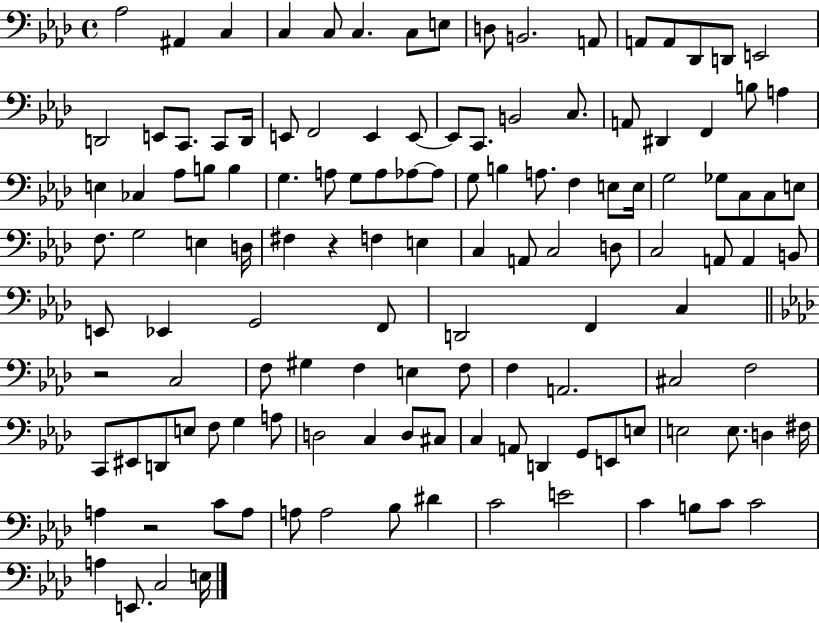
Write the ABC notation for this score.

X:1
T:
M:C
L:1/8
K:Ab clef=bass
A,4 ^A,,2 C,2 | C,2 C, C,3 C, =E, | =D, =B,,6 =A,, | =A,, =A,, D,, =D,, =E,,4 |
=D,,4 =E,, C,,3/2 C,, =D,,/2 | =E,, F,,4 =E,,2 =E,,- | =E,, C,,3/2 =B,,4 C,3/2 | =A,, ^D,,2 F,,2 =B, =A,2 |
=E,2 _C,2 A, =B, =B,2 | G,3 =A, G, =A, _A,- _A, | G, =B,2 =A,3/2 F,2 =E, =E,/2 | G,4 _G, C, C, =E, |
F,3/2 G,4 =E,2 =D,/2 | ^F,2 z2 =F,2 =E,2 | C,2 =A,, C,4 =D, | C,4 =A,, =A,,2 =B,, |
=E,, _E,,2 G,,4 F,, | =D,,4 F,,2 C,2 ||
K:Ab clef=bass
z4 C,4 | F, ^G,2 F,2 =E,2 F, | F,2 =A,,6 | ^C,4 F,4 |
C,, ^E,, =D,, =E, F, G,2 =A, | =D,4 C,2 =D, ^C, | C,2 =A,, =D,,2 G,, =E,, =E, | =E,4 =E,3/2 =D,2 ^F,/2 |
=A,2 z4 C =A, | =A, =A,4 B, ^D2 | C4 =E4 | C2 =B, C C4 |
=A,2 =E,,3/2 C,4 =E,/2 |]